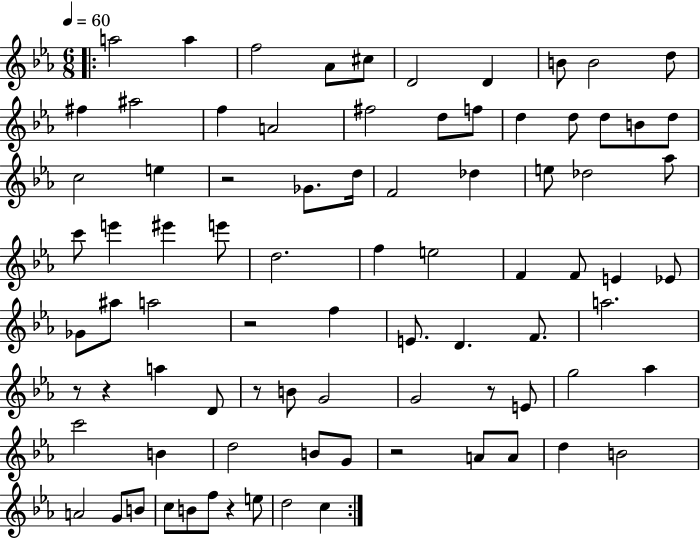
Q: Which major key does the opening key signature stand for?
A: Eb major